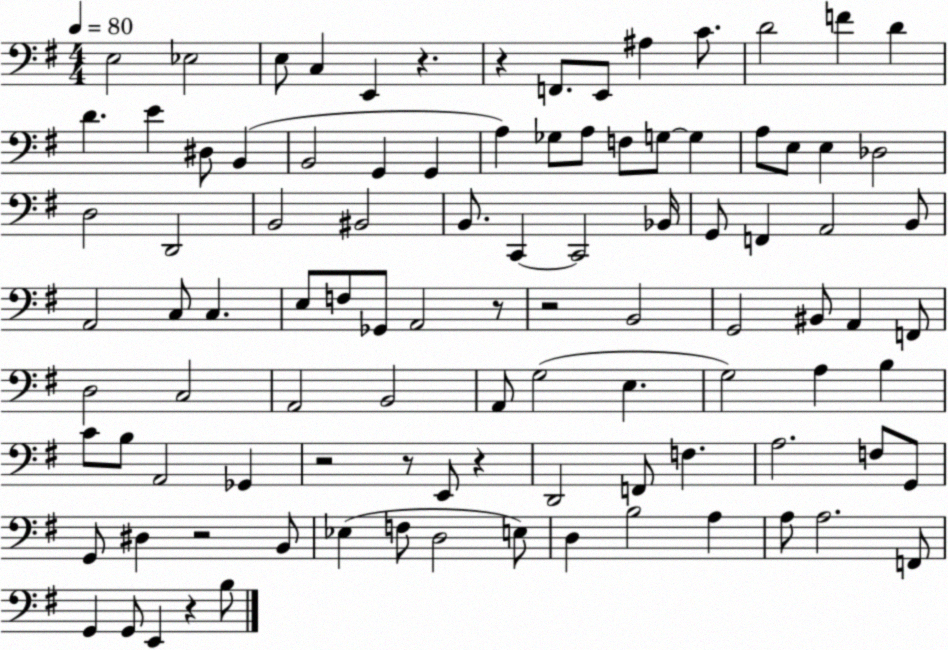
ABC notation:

X:1
T:
M:4/4
L:1/8
Q:1/4=80
K:G clef=bass
E,4 _E,4 | E, C,2 E,,2 z3 | z2 =F,,3/2 E,, ^A,2 C3/2 | D4 =F2 D2 |
D3 E2 ^D, (B,,2 | B,,4 G,,2 G,,2 | A,2) _G, A, =F, =G,- =G,2 | A, E, E,2 _D,4 |
D,4 D,,4 | B,,4 ^B,,4 | B,,3/2 C,,2- C,,4 _B,,/2 | G,, =F,,2 A,,4 B,, |
A,,4 C, C,3 | E, =F, _G,, A,,4 z | z4 B,,4 | G,,4 ^B,, A,,2 =F,, |
D,4 C,4 | A,,4 B,,4 | A,, (G,4 E,3 | G,4) A,2 B,2 |
C B, A,,4 _G,,2 | z4 z E,, z2 | D,,4 =F,, =F,3 | A,6 =F, G,, |
G,, ^D,2 z4 B,, | (_E,2 =F, D,4 =E,) | D,2 B,4 A,2 | A, A,6 =F,, |
G,,2 G,, E,,2 z2 B, |]